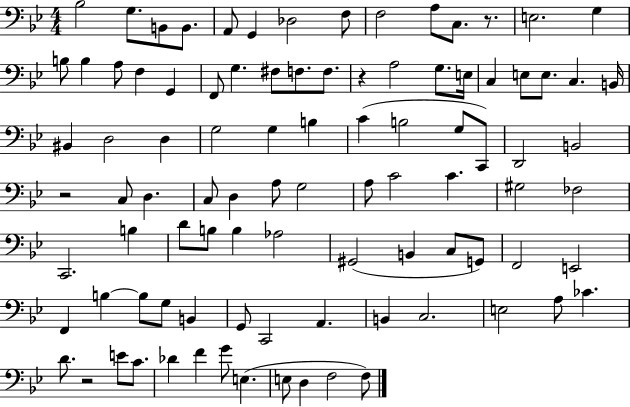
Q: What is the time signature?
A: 4/4